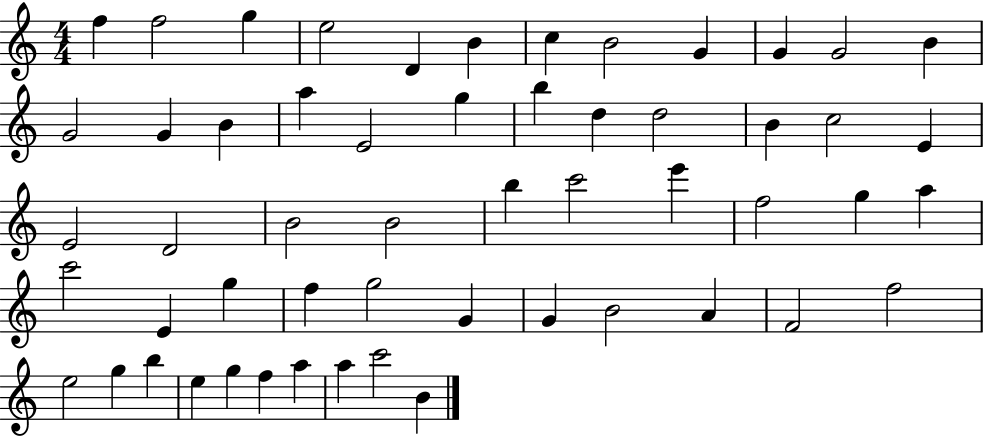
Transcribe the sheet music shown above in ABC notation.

X:1
T:
M:4/4
L:1/8
K:C
f2 f4 g2 | e4 D2 B2 | c2 B4 G2 | G2 G4 B2 |
G4 G2 B2 | a2 E4 g2 | b2 d2 d4 | B2 c4 E2 |
E4 D4 | B4 B4 | b2 c'4 e'2 | f4 g2 a2 |
c'4 E2 g2 | f2 g4 G2 | G2 B4 A2 | F4 f4 |
e4 g2 b2 | e2 g2 f2 a2 | a2 c'4 B2 |]